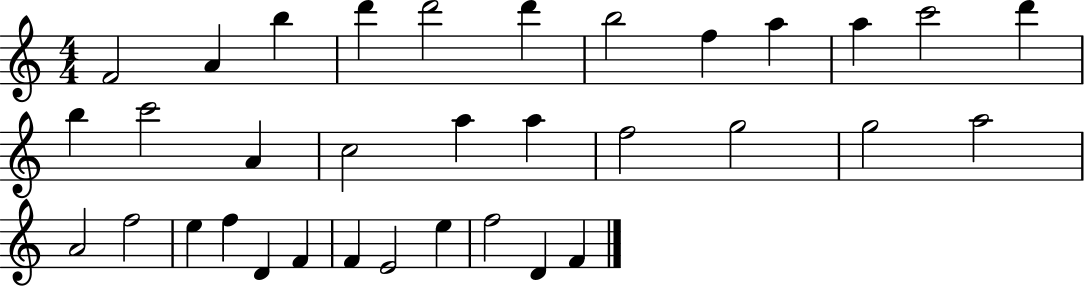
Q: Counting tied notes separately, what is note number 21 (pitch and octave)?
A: G5